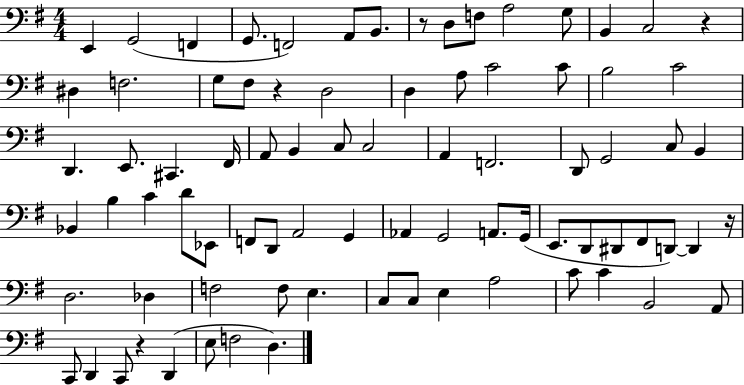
X:1
T:
M:4/4
L:1/8
K:G clef=bass
E,,2 (G,,4 =F,,2 | G,,3/2 =F,,4) A,, B,,3/2 | z D, =F, A,4 G, | B,,2 C,4 z2 |
^D,2 =F,6 | G, F, z2 D,4 | D,2 A, C4 C | B,4 C4 |
D,,3 E,,3/2 ^C,,3 F,,/2 | A,, B,,2 C, C,4 | A,,2 =F,,6 | D,, G,,4 C, B,,2 |
_B,,2 =B,2 C2 D _E,, | =F,, D,, A,,4 G,,2 | _A,,2 G,,4 =A,,3/2 (G,,/2 | E,,3/2 D,, ^D,, F,, =D,,-) =D,,2 z/2 |
D,6 _D,2 | =F,4 =F, E,3 | C, C, E,2 A,4 | C C2 B,,4 A,, |
C,, D,,2 C,, z2 (D,,2 | E, =F,4 D,3) |]